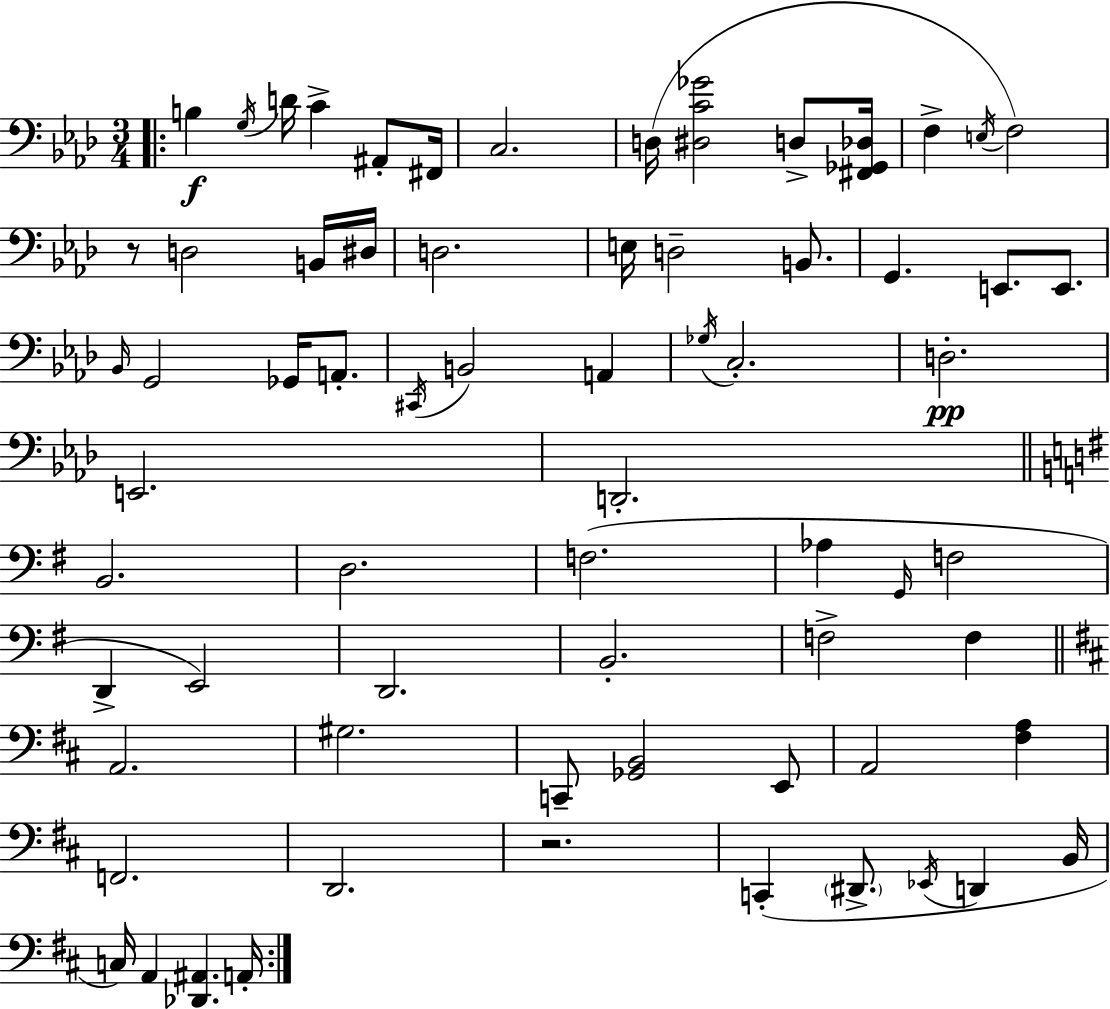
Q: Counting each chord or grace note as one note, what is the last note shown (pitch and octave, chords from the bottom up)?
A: A2